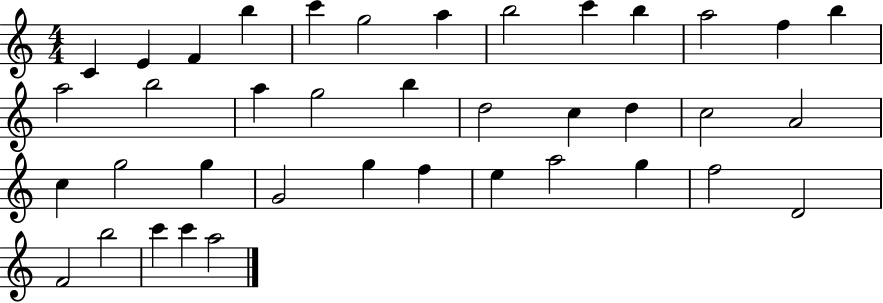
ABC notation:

X:1
T:
M:4/4
L:1/8
K:C
C2 E2 F2 b2 | c'2 g4 a2 | b4 c'2 b2 | a4 f2 b2 |
a4 b4 | a2 g4 b2 | d4 c2 d2 | c4 A4 |
c2 g4 g2 | G4 g2 f2 | e2 a4 g2 | f4 D4 |
F4 b4 | c'2 c'2 a4 |]